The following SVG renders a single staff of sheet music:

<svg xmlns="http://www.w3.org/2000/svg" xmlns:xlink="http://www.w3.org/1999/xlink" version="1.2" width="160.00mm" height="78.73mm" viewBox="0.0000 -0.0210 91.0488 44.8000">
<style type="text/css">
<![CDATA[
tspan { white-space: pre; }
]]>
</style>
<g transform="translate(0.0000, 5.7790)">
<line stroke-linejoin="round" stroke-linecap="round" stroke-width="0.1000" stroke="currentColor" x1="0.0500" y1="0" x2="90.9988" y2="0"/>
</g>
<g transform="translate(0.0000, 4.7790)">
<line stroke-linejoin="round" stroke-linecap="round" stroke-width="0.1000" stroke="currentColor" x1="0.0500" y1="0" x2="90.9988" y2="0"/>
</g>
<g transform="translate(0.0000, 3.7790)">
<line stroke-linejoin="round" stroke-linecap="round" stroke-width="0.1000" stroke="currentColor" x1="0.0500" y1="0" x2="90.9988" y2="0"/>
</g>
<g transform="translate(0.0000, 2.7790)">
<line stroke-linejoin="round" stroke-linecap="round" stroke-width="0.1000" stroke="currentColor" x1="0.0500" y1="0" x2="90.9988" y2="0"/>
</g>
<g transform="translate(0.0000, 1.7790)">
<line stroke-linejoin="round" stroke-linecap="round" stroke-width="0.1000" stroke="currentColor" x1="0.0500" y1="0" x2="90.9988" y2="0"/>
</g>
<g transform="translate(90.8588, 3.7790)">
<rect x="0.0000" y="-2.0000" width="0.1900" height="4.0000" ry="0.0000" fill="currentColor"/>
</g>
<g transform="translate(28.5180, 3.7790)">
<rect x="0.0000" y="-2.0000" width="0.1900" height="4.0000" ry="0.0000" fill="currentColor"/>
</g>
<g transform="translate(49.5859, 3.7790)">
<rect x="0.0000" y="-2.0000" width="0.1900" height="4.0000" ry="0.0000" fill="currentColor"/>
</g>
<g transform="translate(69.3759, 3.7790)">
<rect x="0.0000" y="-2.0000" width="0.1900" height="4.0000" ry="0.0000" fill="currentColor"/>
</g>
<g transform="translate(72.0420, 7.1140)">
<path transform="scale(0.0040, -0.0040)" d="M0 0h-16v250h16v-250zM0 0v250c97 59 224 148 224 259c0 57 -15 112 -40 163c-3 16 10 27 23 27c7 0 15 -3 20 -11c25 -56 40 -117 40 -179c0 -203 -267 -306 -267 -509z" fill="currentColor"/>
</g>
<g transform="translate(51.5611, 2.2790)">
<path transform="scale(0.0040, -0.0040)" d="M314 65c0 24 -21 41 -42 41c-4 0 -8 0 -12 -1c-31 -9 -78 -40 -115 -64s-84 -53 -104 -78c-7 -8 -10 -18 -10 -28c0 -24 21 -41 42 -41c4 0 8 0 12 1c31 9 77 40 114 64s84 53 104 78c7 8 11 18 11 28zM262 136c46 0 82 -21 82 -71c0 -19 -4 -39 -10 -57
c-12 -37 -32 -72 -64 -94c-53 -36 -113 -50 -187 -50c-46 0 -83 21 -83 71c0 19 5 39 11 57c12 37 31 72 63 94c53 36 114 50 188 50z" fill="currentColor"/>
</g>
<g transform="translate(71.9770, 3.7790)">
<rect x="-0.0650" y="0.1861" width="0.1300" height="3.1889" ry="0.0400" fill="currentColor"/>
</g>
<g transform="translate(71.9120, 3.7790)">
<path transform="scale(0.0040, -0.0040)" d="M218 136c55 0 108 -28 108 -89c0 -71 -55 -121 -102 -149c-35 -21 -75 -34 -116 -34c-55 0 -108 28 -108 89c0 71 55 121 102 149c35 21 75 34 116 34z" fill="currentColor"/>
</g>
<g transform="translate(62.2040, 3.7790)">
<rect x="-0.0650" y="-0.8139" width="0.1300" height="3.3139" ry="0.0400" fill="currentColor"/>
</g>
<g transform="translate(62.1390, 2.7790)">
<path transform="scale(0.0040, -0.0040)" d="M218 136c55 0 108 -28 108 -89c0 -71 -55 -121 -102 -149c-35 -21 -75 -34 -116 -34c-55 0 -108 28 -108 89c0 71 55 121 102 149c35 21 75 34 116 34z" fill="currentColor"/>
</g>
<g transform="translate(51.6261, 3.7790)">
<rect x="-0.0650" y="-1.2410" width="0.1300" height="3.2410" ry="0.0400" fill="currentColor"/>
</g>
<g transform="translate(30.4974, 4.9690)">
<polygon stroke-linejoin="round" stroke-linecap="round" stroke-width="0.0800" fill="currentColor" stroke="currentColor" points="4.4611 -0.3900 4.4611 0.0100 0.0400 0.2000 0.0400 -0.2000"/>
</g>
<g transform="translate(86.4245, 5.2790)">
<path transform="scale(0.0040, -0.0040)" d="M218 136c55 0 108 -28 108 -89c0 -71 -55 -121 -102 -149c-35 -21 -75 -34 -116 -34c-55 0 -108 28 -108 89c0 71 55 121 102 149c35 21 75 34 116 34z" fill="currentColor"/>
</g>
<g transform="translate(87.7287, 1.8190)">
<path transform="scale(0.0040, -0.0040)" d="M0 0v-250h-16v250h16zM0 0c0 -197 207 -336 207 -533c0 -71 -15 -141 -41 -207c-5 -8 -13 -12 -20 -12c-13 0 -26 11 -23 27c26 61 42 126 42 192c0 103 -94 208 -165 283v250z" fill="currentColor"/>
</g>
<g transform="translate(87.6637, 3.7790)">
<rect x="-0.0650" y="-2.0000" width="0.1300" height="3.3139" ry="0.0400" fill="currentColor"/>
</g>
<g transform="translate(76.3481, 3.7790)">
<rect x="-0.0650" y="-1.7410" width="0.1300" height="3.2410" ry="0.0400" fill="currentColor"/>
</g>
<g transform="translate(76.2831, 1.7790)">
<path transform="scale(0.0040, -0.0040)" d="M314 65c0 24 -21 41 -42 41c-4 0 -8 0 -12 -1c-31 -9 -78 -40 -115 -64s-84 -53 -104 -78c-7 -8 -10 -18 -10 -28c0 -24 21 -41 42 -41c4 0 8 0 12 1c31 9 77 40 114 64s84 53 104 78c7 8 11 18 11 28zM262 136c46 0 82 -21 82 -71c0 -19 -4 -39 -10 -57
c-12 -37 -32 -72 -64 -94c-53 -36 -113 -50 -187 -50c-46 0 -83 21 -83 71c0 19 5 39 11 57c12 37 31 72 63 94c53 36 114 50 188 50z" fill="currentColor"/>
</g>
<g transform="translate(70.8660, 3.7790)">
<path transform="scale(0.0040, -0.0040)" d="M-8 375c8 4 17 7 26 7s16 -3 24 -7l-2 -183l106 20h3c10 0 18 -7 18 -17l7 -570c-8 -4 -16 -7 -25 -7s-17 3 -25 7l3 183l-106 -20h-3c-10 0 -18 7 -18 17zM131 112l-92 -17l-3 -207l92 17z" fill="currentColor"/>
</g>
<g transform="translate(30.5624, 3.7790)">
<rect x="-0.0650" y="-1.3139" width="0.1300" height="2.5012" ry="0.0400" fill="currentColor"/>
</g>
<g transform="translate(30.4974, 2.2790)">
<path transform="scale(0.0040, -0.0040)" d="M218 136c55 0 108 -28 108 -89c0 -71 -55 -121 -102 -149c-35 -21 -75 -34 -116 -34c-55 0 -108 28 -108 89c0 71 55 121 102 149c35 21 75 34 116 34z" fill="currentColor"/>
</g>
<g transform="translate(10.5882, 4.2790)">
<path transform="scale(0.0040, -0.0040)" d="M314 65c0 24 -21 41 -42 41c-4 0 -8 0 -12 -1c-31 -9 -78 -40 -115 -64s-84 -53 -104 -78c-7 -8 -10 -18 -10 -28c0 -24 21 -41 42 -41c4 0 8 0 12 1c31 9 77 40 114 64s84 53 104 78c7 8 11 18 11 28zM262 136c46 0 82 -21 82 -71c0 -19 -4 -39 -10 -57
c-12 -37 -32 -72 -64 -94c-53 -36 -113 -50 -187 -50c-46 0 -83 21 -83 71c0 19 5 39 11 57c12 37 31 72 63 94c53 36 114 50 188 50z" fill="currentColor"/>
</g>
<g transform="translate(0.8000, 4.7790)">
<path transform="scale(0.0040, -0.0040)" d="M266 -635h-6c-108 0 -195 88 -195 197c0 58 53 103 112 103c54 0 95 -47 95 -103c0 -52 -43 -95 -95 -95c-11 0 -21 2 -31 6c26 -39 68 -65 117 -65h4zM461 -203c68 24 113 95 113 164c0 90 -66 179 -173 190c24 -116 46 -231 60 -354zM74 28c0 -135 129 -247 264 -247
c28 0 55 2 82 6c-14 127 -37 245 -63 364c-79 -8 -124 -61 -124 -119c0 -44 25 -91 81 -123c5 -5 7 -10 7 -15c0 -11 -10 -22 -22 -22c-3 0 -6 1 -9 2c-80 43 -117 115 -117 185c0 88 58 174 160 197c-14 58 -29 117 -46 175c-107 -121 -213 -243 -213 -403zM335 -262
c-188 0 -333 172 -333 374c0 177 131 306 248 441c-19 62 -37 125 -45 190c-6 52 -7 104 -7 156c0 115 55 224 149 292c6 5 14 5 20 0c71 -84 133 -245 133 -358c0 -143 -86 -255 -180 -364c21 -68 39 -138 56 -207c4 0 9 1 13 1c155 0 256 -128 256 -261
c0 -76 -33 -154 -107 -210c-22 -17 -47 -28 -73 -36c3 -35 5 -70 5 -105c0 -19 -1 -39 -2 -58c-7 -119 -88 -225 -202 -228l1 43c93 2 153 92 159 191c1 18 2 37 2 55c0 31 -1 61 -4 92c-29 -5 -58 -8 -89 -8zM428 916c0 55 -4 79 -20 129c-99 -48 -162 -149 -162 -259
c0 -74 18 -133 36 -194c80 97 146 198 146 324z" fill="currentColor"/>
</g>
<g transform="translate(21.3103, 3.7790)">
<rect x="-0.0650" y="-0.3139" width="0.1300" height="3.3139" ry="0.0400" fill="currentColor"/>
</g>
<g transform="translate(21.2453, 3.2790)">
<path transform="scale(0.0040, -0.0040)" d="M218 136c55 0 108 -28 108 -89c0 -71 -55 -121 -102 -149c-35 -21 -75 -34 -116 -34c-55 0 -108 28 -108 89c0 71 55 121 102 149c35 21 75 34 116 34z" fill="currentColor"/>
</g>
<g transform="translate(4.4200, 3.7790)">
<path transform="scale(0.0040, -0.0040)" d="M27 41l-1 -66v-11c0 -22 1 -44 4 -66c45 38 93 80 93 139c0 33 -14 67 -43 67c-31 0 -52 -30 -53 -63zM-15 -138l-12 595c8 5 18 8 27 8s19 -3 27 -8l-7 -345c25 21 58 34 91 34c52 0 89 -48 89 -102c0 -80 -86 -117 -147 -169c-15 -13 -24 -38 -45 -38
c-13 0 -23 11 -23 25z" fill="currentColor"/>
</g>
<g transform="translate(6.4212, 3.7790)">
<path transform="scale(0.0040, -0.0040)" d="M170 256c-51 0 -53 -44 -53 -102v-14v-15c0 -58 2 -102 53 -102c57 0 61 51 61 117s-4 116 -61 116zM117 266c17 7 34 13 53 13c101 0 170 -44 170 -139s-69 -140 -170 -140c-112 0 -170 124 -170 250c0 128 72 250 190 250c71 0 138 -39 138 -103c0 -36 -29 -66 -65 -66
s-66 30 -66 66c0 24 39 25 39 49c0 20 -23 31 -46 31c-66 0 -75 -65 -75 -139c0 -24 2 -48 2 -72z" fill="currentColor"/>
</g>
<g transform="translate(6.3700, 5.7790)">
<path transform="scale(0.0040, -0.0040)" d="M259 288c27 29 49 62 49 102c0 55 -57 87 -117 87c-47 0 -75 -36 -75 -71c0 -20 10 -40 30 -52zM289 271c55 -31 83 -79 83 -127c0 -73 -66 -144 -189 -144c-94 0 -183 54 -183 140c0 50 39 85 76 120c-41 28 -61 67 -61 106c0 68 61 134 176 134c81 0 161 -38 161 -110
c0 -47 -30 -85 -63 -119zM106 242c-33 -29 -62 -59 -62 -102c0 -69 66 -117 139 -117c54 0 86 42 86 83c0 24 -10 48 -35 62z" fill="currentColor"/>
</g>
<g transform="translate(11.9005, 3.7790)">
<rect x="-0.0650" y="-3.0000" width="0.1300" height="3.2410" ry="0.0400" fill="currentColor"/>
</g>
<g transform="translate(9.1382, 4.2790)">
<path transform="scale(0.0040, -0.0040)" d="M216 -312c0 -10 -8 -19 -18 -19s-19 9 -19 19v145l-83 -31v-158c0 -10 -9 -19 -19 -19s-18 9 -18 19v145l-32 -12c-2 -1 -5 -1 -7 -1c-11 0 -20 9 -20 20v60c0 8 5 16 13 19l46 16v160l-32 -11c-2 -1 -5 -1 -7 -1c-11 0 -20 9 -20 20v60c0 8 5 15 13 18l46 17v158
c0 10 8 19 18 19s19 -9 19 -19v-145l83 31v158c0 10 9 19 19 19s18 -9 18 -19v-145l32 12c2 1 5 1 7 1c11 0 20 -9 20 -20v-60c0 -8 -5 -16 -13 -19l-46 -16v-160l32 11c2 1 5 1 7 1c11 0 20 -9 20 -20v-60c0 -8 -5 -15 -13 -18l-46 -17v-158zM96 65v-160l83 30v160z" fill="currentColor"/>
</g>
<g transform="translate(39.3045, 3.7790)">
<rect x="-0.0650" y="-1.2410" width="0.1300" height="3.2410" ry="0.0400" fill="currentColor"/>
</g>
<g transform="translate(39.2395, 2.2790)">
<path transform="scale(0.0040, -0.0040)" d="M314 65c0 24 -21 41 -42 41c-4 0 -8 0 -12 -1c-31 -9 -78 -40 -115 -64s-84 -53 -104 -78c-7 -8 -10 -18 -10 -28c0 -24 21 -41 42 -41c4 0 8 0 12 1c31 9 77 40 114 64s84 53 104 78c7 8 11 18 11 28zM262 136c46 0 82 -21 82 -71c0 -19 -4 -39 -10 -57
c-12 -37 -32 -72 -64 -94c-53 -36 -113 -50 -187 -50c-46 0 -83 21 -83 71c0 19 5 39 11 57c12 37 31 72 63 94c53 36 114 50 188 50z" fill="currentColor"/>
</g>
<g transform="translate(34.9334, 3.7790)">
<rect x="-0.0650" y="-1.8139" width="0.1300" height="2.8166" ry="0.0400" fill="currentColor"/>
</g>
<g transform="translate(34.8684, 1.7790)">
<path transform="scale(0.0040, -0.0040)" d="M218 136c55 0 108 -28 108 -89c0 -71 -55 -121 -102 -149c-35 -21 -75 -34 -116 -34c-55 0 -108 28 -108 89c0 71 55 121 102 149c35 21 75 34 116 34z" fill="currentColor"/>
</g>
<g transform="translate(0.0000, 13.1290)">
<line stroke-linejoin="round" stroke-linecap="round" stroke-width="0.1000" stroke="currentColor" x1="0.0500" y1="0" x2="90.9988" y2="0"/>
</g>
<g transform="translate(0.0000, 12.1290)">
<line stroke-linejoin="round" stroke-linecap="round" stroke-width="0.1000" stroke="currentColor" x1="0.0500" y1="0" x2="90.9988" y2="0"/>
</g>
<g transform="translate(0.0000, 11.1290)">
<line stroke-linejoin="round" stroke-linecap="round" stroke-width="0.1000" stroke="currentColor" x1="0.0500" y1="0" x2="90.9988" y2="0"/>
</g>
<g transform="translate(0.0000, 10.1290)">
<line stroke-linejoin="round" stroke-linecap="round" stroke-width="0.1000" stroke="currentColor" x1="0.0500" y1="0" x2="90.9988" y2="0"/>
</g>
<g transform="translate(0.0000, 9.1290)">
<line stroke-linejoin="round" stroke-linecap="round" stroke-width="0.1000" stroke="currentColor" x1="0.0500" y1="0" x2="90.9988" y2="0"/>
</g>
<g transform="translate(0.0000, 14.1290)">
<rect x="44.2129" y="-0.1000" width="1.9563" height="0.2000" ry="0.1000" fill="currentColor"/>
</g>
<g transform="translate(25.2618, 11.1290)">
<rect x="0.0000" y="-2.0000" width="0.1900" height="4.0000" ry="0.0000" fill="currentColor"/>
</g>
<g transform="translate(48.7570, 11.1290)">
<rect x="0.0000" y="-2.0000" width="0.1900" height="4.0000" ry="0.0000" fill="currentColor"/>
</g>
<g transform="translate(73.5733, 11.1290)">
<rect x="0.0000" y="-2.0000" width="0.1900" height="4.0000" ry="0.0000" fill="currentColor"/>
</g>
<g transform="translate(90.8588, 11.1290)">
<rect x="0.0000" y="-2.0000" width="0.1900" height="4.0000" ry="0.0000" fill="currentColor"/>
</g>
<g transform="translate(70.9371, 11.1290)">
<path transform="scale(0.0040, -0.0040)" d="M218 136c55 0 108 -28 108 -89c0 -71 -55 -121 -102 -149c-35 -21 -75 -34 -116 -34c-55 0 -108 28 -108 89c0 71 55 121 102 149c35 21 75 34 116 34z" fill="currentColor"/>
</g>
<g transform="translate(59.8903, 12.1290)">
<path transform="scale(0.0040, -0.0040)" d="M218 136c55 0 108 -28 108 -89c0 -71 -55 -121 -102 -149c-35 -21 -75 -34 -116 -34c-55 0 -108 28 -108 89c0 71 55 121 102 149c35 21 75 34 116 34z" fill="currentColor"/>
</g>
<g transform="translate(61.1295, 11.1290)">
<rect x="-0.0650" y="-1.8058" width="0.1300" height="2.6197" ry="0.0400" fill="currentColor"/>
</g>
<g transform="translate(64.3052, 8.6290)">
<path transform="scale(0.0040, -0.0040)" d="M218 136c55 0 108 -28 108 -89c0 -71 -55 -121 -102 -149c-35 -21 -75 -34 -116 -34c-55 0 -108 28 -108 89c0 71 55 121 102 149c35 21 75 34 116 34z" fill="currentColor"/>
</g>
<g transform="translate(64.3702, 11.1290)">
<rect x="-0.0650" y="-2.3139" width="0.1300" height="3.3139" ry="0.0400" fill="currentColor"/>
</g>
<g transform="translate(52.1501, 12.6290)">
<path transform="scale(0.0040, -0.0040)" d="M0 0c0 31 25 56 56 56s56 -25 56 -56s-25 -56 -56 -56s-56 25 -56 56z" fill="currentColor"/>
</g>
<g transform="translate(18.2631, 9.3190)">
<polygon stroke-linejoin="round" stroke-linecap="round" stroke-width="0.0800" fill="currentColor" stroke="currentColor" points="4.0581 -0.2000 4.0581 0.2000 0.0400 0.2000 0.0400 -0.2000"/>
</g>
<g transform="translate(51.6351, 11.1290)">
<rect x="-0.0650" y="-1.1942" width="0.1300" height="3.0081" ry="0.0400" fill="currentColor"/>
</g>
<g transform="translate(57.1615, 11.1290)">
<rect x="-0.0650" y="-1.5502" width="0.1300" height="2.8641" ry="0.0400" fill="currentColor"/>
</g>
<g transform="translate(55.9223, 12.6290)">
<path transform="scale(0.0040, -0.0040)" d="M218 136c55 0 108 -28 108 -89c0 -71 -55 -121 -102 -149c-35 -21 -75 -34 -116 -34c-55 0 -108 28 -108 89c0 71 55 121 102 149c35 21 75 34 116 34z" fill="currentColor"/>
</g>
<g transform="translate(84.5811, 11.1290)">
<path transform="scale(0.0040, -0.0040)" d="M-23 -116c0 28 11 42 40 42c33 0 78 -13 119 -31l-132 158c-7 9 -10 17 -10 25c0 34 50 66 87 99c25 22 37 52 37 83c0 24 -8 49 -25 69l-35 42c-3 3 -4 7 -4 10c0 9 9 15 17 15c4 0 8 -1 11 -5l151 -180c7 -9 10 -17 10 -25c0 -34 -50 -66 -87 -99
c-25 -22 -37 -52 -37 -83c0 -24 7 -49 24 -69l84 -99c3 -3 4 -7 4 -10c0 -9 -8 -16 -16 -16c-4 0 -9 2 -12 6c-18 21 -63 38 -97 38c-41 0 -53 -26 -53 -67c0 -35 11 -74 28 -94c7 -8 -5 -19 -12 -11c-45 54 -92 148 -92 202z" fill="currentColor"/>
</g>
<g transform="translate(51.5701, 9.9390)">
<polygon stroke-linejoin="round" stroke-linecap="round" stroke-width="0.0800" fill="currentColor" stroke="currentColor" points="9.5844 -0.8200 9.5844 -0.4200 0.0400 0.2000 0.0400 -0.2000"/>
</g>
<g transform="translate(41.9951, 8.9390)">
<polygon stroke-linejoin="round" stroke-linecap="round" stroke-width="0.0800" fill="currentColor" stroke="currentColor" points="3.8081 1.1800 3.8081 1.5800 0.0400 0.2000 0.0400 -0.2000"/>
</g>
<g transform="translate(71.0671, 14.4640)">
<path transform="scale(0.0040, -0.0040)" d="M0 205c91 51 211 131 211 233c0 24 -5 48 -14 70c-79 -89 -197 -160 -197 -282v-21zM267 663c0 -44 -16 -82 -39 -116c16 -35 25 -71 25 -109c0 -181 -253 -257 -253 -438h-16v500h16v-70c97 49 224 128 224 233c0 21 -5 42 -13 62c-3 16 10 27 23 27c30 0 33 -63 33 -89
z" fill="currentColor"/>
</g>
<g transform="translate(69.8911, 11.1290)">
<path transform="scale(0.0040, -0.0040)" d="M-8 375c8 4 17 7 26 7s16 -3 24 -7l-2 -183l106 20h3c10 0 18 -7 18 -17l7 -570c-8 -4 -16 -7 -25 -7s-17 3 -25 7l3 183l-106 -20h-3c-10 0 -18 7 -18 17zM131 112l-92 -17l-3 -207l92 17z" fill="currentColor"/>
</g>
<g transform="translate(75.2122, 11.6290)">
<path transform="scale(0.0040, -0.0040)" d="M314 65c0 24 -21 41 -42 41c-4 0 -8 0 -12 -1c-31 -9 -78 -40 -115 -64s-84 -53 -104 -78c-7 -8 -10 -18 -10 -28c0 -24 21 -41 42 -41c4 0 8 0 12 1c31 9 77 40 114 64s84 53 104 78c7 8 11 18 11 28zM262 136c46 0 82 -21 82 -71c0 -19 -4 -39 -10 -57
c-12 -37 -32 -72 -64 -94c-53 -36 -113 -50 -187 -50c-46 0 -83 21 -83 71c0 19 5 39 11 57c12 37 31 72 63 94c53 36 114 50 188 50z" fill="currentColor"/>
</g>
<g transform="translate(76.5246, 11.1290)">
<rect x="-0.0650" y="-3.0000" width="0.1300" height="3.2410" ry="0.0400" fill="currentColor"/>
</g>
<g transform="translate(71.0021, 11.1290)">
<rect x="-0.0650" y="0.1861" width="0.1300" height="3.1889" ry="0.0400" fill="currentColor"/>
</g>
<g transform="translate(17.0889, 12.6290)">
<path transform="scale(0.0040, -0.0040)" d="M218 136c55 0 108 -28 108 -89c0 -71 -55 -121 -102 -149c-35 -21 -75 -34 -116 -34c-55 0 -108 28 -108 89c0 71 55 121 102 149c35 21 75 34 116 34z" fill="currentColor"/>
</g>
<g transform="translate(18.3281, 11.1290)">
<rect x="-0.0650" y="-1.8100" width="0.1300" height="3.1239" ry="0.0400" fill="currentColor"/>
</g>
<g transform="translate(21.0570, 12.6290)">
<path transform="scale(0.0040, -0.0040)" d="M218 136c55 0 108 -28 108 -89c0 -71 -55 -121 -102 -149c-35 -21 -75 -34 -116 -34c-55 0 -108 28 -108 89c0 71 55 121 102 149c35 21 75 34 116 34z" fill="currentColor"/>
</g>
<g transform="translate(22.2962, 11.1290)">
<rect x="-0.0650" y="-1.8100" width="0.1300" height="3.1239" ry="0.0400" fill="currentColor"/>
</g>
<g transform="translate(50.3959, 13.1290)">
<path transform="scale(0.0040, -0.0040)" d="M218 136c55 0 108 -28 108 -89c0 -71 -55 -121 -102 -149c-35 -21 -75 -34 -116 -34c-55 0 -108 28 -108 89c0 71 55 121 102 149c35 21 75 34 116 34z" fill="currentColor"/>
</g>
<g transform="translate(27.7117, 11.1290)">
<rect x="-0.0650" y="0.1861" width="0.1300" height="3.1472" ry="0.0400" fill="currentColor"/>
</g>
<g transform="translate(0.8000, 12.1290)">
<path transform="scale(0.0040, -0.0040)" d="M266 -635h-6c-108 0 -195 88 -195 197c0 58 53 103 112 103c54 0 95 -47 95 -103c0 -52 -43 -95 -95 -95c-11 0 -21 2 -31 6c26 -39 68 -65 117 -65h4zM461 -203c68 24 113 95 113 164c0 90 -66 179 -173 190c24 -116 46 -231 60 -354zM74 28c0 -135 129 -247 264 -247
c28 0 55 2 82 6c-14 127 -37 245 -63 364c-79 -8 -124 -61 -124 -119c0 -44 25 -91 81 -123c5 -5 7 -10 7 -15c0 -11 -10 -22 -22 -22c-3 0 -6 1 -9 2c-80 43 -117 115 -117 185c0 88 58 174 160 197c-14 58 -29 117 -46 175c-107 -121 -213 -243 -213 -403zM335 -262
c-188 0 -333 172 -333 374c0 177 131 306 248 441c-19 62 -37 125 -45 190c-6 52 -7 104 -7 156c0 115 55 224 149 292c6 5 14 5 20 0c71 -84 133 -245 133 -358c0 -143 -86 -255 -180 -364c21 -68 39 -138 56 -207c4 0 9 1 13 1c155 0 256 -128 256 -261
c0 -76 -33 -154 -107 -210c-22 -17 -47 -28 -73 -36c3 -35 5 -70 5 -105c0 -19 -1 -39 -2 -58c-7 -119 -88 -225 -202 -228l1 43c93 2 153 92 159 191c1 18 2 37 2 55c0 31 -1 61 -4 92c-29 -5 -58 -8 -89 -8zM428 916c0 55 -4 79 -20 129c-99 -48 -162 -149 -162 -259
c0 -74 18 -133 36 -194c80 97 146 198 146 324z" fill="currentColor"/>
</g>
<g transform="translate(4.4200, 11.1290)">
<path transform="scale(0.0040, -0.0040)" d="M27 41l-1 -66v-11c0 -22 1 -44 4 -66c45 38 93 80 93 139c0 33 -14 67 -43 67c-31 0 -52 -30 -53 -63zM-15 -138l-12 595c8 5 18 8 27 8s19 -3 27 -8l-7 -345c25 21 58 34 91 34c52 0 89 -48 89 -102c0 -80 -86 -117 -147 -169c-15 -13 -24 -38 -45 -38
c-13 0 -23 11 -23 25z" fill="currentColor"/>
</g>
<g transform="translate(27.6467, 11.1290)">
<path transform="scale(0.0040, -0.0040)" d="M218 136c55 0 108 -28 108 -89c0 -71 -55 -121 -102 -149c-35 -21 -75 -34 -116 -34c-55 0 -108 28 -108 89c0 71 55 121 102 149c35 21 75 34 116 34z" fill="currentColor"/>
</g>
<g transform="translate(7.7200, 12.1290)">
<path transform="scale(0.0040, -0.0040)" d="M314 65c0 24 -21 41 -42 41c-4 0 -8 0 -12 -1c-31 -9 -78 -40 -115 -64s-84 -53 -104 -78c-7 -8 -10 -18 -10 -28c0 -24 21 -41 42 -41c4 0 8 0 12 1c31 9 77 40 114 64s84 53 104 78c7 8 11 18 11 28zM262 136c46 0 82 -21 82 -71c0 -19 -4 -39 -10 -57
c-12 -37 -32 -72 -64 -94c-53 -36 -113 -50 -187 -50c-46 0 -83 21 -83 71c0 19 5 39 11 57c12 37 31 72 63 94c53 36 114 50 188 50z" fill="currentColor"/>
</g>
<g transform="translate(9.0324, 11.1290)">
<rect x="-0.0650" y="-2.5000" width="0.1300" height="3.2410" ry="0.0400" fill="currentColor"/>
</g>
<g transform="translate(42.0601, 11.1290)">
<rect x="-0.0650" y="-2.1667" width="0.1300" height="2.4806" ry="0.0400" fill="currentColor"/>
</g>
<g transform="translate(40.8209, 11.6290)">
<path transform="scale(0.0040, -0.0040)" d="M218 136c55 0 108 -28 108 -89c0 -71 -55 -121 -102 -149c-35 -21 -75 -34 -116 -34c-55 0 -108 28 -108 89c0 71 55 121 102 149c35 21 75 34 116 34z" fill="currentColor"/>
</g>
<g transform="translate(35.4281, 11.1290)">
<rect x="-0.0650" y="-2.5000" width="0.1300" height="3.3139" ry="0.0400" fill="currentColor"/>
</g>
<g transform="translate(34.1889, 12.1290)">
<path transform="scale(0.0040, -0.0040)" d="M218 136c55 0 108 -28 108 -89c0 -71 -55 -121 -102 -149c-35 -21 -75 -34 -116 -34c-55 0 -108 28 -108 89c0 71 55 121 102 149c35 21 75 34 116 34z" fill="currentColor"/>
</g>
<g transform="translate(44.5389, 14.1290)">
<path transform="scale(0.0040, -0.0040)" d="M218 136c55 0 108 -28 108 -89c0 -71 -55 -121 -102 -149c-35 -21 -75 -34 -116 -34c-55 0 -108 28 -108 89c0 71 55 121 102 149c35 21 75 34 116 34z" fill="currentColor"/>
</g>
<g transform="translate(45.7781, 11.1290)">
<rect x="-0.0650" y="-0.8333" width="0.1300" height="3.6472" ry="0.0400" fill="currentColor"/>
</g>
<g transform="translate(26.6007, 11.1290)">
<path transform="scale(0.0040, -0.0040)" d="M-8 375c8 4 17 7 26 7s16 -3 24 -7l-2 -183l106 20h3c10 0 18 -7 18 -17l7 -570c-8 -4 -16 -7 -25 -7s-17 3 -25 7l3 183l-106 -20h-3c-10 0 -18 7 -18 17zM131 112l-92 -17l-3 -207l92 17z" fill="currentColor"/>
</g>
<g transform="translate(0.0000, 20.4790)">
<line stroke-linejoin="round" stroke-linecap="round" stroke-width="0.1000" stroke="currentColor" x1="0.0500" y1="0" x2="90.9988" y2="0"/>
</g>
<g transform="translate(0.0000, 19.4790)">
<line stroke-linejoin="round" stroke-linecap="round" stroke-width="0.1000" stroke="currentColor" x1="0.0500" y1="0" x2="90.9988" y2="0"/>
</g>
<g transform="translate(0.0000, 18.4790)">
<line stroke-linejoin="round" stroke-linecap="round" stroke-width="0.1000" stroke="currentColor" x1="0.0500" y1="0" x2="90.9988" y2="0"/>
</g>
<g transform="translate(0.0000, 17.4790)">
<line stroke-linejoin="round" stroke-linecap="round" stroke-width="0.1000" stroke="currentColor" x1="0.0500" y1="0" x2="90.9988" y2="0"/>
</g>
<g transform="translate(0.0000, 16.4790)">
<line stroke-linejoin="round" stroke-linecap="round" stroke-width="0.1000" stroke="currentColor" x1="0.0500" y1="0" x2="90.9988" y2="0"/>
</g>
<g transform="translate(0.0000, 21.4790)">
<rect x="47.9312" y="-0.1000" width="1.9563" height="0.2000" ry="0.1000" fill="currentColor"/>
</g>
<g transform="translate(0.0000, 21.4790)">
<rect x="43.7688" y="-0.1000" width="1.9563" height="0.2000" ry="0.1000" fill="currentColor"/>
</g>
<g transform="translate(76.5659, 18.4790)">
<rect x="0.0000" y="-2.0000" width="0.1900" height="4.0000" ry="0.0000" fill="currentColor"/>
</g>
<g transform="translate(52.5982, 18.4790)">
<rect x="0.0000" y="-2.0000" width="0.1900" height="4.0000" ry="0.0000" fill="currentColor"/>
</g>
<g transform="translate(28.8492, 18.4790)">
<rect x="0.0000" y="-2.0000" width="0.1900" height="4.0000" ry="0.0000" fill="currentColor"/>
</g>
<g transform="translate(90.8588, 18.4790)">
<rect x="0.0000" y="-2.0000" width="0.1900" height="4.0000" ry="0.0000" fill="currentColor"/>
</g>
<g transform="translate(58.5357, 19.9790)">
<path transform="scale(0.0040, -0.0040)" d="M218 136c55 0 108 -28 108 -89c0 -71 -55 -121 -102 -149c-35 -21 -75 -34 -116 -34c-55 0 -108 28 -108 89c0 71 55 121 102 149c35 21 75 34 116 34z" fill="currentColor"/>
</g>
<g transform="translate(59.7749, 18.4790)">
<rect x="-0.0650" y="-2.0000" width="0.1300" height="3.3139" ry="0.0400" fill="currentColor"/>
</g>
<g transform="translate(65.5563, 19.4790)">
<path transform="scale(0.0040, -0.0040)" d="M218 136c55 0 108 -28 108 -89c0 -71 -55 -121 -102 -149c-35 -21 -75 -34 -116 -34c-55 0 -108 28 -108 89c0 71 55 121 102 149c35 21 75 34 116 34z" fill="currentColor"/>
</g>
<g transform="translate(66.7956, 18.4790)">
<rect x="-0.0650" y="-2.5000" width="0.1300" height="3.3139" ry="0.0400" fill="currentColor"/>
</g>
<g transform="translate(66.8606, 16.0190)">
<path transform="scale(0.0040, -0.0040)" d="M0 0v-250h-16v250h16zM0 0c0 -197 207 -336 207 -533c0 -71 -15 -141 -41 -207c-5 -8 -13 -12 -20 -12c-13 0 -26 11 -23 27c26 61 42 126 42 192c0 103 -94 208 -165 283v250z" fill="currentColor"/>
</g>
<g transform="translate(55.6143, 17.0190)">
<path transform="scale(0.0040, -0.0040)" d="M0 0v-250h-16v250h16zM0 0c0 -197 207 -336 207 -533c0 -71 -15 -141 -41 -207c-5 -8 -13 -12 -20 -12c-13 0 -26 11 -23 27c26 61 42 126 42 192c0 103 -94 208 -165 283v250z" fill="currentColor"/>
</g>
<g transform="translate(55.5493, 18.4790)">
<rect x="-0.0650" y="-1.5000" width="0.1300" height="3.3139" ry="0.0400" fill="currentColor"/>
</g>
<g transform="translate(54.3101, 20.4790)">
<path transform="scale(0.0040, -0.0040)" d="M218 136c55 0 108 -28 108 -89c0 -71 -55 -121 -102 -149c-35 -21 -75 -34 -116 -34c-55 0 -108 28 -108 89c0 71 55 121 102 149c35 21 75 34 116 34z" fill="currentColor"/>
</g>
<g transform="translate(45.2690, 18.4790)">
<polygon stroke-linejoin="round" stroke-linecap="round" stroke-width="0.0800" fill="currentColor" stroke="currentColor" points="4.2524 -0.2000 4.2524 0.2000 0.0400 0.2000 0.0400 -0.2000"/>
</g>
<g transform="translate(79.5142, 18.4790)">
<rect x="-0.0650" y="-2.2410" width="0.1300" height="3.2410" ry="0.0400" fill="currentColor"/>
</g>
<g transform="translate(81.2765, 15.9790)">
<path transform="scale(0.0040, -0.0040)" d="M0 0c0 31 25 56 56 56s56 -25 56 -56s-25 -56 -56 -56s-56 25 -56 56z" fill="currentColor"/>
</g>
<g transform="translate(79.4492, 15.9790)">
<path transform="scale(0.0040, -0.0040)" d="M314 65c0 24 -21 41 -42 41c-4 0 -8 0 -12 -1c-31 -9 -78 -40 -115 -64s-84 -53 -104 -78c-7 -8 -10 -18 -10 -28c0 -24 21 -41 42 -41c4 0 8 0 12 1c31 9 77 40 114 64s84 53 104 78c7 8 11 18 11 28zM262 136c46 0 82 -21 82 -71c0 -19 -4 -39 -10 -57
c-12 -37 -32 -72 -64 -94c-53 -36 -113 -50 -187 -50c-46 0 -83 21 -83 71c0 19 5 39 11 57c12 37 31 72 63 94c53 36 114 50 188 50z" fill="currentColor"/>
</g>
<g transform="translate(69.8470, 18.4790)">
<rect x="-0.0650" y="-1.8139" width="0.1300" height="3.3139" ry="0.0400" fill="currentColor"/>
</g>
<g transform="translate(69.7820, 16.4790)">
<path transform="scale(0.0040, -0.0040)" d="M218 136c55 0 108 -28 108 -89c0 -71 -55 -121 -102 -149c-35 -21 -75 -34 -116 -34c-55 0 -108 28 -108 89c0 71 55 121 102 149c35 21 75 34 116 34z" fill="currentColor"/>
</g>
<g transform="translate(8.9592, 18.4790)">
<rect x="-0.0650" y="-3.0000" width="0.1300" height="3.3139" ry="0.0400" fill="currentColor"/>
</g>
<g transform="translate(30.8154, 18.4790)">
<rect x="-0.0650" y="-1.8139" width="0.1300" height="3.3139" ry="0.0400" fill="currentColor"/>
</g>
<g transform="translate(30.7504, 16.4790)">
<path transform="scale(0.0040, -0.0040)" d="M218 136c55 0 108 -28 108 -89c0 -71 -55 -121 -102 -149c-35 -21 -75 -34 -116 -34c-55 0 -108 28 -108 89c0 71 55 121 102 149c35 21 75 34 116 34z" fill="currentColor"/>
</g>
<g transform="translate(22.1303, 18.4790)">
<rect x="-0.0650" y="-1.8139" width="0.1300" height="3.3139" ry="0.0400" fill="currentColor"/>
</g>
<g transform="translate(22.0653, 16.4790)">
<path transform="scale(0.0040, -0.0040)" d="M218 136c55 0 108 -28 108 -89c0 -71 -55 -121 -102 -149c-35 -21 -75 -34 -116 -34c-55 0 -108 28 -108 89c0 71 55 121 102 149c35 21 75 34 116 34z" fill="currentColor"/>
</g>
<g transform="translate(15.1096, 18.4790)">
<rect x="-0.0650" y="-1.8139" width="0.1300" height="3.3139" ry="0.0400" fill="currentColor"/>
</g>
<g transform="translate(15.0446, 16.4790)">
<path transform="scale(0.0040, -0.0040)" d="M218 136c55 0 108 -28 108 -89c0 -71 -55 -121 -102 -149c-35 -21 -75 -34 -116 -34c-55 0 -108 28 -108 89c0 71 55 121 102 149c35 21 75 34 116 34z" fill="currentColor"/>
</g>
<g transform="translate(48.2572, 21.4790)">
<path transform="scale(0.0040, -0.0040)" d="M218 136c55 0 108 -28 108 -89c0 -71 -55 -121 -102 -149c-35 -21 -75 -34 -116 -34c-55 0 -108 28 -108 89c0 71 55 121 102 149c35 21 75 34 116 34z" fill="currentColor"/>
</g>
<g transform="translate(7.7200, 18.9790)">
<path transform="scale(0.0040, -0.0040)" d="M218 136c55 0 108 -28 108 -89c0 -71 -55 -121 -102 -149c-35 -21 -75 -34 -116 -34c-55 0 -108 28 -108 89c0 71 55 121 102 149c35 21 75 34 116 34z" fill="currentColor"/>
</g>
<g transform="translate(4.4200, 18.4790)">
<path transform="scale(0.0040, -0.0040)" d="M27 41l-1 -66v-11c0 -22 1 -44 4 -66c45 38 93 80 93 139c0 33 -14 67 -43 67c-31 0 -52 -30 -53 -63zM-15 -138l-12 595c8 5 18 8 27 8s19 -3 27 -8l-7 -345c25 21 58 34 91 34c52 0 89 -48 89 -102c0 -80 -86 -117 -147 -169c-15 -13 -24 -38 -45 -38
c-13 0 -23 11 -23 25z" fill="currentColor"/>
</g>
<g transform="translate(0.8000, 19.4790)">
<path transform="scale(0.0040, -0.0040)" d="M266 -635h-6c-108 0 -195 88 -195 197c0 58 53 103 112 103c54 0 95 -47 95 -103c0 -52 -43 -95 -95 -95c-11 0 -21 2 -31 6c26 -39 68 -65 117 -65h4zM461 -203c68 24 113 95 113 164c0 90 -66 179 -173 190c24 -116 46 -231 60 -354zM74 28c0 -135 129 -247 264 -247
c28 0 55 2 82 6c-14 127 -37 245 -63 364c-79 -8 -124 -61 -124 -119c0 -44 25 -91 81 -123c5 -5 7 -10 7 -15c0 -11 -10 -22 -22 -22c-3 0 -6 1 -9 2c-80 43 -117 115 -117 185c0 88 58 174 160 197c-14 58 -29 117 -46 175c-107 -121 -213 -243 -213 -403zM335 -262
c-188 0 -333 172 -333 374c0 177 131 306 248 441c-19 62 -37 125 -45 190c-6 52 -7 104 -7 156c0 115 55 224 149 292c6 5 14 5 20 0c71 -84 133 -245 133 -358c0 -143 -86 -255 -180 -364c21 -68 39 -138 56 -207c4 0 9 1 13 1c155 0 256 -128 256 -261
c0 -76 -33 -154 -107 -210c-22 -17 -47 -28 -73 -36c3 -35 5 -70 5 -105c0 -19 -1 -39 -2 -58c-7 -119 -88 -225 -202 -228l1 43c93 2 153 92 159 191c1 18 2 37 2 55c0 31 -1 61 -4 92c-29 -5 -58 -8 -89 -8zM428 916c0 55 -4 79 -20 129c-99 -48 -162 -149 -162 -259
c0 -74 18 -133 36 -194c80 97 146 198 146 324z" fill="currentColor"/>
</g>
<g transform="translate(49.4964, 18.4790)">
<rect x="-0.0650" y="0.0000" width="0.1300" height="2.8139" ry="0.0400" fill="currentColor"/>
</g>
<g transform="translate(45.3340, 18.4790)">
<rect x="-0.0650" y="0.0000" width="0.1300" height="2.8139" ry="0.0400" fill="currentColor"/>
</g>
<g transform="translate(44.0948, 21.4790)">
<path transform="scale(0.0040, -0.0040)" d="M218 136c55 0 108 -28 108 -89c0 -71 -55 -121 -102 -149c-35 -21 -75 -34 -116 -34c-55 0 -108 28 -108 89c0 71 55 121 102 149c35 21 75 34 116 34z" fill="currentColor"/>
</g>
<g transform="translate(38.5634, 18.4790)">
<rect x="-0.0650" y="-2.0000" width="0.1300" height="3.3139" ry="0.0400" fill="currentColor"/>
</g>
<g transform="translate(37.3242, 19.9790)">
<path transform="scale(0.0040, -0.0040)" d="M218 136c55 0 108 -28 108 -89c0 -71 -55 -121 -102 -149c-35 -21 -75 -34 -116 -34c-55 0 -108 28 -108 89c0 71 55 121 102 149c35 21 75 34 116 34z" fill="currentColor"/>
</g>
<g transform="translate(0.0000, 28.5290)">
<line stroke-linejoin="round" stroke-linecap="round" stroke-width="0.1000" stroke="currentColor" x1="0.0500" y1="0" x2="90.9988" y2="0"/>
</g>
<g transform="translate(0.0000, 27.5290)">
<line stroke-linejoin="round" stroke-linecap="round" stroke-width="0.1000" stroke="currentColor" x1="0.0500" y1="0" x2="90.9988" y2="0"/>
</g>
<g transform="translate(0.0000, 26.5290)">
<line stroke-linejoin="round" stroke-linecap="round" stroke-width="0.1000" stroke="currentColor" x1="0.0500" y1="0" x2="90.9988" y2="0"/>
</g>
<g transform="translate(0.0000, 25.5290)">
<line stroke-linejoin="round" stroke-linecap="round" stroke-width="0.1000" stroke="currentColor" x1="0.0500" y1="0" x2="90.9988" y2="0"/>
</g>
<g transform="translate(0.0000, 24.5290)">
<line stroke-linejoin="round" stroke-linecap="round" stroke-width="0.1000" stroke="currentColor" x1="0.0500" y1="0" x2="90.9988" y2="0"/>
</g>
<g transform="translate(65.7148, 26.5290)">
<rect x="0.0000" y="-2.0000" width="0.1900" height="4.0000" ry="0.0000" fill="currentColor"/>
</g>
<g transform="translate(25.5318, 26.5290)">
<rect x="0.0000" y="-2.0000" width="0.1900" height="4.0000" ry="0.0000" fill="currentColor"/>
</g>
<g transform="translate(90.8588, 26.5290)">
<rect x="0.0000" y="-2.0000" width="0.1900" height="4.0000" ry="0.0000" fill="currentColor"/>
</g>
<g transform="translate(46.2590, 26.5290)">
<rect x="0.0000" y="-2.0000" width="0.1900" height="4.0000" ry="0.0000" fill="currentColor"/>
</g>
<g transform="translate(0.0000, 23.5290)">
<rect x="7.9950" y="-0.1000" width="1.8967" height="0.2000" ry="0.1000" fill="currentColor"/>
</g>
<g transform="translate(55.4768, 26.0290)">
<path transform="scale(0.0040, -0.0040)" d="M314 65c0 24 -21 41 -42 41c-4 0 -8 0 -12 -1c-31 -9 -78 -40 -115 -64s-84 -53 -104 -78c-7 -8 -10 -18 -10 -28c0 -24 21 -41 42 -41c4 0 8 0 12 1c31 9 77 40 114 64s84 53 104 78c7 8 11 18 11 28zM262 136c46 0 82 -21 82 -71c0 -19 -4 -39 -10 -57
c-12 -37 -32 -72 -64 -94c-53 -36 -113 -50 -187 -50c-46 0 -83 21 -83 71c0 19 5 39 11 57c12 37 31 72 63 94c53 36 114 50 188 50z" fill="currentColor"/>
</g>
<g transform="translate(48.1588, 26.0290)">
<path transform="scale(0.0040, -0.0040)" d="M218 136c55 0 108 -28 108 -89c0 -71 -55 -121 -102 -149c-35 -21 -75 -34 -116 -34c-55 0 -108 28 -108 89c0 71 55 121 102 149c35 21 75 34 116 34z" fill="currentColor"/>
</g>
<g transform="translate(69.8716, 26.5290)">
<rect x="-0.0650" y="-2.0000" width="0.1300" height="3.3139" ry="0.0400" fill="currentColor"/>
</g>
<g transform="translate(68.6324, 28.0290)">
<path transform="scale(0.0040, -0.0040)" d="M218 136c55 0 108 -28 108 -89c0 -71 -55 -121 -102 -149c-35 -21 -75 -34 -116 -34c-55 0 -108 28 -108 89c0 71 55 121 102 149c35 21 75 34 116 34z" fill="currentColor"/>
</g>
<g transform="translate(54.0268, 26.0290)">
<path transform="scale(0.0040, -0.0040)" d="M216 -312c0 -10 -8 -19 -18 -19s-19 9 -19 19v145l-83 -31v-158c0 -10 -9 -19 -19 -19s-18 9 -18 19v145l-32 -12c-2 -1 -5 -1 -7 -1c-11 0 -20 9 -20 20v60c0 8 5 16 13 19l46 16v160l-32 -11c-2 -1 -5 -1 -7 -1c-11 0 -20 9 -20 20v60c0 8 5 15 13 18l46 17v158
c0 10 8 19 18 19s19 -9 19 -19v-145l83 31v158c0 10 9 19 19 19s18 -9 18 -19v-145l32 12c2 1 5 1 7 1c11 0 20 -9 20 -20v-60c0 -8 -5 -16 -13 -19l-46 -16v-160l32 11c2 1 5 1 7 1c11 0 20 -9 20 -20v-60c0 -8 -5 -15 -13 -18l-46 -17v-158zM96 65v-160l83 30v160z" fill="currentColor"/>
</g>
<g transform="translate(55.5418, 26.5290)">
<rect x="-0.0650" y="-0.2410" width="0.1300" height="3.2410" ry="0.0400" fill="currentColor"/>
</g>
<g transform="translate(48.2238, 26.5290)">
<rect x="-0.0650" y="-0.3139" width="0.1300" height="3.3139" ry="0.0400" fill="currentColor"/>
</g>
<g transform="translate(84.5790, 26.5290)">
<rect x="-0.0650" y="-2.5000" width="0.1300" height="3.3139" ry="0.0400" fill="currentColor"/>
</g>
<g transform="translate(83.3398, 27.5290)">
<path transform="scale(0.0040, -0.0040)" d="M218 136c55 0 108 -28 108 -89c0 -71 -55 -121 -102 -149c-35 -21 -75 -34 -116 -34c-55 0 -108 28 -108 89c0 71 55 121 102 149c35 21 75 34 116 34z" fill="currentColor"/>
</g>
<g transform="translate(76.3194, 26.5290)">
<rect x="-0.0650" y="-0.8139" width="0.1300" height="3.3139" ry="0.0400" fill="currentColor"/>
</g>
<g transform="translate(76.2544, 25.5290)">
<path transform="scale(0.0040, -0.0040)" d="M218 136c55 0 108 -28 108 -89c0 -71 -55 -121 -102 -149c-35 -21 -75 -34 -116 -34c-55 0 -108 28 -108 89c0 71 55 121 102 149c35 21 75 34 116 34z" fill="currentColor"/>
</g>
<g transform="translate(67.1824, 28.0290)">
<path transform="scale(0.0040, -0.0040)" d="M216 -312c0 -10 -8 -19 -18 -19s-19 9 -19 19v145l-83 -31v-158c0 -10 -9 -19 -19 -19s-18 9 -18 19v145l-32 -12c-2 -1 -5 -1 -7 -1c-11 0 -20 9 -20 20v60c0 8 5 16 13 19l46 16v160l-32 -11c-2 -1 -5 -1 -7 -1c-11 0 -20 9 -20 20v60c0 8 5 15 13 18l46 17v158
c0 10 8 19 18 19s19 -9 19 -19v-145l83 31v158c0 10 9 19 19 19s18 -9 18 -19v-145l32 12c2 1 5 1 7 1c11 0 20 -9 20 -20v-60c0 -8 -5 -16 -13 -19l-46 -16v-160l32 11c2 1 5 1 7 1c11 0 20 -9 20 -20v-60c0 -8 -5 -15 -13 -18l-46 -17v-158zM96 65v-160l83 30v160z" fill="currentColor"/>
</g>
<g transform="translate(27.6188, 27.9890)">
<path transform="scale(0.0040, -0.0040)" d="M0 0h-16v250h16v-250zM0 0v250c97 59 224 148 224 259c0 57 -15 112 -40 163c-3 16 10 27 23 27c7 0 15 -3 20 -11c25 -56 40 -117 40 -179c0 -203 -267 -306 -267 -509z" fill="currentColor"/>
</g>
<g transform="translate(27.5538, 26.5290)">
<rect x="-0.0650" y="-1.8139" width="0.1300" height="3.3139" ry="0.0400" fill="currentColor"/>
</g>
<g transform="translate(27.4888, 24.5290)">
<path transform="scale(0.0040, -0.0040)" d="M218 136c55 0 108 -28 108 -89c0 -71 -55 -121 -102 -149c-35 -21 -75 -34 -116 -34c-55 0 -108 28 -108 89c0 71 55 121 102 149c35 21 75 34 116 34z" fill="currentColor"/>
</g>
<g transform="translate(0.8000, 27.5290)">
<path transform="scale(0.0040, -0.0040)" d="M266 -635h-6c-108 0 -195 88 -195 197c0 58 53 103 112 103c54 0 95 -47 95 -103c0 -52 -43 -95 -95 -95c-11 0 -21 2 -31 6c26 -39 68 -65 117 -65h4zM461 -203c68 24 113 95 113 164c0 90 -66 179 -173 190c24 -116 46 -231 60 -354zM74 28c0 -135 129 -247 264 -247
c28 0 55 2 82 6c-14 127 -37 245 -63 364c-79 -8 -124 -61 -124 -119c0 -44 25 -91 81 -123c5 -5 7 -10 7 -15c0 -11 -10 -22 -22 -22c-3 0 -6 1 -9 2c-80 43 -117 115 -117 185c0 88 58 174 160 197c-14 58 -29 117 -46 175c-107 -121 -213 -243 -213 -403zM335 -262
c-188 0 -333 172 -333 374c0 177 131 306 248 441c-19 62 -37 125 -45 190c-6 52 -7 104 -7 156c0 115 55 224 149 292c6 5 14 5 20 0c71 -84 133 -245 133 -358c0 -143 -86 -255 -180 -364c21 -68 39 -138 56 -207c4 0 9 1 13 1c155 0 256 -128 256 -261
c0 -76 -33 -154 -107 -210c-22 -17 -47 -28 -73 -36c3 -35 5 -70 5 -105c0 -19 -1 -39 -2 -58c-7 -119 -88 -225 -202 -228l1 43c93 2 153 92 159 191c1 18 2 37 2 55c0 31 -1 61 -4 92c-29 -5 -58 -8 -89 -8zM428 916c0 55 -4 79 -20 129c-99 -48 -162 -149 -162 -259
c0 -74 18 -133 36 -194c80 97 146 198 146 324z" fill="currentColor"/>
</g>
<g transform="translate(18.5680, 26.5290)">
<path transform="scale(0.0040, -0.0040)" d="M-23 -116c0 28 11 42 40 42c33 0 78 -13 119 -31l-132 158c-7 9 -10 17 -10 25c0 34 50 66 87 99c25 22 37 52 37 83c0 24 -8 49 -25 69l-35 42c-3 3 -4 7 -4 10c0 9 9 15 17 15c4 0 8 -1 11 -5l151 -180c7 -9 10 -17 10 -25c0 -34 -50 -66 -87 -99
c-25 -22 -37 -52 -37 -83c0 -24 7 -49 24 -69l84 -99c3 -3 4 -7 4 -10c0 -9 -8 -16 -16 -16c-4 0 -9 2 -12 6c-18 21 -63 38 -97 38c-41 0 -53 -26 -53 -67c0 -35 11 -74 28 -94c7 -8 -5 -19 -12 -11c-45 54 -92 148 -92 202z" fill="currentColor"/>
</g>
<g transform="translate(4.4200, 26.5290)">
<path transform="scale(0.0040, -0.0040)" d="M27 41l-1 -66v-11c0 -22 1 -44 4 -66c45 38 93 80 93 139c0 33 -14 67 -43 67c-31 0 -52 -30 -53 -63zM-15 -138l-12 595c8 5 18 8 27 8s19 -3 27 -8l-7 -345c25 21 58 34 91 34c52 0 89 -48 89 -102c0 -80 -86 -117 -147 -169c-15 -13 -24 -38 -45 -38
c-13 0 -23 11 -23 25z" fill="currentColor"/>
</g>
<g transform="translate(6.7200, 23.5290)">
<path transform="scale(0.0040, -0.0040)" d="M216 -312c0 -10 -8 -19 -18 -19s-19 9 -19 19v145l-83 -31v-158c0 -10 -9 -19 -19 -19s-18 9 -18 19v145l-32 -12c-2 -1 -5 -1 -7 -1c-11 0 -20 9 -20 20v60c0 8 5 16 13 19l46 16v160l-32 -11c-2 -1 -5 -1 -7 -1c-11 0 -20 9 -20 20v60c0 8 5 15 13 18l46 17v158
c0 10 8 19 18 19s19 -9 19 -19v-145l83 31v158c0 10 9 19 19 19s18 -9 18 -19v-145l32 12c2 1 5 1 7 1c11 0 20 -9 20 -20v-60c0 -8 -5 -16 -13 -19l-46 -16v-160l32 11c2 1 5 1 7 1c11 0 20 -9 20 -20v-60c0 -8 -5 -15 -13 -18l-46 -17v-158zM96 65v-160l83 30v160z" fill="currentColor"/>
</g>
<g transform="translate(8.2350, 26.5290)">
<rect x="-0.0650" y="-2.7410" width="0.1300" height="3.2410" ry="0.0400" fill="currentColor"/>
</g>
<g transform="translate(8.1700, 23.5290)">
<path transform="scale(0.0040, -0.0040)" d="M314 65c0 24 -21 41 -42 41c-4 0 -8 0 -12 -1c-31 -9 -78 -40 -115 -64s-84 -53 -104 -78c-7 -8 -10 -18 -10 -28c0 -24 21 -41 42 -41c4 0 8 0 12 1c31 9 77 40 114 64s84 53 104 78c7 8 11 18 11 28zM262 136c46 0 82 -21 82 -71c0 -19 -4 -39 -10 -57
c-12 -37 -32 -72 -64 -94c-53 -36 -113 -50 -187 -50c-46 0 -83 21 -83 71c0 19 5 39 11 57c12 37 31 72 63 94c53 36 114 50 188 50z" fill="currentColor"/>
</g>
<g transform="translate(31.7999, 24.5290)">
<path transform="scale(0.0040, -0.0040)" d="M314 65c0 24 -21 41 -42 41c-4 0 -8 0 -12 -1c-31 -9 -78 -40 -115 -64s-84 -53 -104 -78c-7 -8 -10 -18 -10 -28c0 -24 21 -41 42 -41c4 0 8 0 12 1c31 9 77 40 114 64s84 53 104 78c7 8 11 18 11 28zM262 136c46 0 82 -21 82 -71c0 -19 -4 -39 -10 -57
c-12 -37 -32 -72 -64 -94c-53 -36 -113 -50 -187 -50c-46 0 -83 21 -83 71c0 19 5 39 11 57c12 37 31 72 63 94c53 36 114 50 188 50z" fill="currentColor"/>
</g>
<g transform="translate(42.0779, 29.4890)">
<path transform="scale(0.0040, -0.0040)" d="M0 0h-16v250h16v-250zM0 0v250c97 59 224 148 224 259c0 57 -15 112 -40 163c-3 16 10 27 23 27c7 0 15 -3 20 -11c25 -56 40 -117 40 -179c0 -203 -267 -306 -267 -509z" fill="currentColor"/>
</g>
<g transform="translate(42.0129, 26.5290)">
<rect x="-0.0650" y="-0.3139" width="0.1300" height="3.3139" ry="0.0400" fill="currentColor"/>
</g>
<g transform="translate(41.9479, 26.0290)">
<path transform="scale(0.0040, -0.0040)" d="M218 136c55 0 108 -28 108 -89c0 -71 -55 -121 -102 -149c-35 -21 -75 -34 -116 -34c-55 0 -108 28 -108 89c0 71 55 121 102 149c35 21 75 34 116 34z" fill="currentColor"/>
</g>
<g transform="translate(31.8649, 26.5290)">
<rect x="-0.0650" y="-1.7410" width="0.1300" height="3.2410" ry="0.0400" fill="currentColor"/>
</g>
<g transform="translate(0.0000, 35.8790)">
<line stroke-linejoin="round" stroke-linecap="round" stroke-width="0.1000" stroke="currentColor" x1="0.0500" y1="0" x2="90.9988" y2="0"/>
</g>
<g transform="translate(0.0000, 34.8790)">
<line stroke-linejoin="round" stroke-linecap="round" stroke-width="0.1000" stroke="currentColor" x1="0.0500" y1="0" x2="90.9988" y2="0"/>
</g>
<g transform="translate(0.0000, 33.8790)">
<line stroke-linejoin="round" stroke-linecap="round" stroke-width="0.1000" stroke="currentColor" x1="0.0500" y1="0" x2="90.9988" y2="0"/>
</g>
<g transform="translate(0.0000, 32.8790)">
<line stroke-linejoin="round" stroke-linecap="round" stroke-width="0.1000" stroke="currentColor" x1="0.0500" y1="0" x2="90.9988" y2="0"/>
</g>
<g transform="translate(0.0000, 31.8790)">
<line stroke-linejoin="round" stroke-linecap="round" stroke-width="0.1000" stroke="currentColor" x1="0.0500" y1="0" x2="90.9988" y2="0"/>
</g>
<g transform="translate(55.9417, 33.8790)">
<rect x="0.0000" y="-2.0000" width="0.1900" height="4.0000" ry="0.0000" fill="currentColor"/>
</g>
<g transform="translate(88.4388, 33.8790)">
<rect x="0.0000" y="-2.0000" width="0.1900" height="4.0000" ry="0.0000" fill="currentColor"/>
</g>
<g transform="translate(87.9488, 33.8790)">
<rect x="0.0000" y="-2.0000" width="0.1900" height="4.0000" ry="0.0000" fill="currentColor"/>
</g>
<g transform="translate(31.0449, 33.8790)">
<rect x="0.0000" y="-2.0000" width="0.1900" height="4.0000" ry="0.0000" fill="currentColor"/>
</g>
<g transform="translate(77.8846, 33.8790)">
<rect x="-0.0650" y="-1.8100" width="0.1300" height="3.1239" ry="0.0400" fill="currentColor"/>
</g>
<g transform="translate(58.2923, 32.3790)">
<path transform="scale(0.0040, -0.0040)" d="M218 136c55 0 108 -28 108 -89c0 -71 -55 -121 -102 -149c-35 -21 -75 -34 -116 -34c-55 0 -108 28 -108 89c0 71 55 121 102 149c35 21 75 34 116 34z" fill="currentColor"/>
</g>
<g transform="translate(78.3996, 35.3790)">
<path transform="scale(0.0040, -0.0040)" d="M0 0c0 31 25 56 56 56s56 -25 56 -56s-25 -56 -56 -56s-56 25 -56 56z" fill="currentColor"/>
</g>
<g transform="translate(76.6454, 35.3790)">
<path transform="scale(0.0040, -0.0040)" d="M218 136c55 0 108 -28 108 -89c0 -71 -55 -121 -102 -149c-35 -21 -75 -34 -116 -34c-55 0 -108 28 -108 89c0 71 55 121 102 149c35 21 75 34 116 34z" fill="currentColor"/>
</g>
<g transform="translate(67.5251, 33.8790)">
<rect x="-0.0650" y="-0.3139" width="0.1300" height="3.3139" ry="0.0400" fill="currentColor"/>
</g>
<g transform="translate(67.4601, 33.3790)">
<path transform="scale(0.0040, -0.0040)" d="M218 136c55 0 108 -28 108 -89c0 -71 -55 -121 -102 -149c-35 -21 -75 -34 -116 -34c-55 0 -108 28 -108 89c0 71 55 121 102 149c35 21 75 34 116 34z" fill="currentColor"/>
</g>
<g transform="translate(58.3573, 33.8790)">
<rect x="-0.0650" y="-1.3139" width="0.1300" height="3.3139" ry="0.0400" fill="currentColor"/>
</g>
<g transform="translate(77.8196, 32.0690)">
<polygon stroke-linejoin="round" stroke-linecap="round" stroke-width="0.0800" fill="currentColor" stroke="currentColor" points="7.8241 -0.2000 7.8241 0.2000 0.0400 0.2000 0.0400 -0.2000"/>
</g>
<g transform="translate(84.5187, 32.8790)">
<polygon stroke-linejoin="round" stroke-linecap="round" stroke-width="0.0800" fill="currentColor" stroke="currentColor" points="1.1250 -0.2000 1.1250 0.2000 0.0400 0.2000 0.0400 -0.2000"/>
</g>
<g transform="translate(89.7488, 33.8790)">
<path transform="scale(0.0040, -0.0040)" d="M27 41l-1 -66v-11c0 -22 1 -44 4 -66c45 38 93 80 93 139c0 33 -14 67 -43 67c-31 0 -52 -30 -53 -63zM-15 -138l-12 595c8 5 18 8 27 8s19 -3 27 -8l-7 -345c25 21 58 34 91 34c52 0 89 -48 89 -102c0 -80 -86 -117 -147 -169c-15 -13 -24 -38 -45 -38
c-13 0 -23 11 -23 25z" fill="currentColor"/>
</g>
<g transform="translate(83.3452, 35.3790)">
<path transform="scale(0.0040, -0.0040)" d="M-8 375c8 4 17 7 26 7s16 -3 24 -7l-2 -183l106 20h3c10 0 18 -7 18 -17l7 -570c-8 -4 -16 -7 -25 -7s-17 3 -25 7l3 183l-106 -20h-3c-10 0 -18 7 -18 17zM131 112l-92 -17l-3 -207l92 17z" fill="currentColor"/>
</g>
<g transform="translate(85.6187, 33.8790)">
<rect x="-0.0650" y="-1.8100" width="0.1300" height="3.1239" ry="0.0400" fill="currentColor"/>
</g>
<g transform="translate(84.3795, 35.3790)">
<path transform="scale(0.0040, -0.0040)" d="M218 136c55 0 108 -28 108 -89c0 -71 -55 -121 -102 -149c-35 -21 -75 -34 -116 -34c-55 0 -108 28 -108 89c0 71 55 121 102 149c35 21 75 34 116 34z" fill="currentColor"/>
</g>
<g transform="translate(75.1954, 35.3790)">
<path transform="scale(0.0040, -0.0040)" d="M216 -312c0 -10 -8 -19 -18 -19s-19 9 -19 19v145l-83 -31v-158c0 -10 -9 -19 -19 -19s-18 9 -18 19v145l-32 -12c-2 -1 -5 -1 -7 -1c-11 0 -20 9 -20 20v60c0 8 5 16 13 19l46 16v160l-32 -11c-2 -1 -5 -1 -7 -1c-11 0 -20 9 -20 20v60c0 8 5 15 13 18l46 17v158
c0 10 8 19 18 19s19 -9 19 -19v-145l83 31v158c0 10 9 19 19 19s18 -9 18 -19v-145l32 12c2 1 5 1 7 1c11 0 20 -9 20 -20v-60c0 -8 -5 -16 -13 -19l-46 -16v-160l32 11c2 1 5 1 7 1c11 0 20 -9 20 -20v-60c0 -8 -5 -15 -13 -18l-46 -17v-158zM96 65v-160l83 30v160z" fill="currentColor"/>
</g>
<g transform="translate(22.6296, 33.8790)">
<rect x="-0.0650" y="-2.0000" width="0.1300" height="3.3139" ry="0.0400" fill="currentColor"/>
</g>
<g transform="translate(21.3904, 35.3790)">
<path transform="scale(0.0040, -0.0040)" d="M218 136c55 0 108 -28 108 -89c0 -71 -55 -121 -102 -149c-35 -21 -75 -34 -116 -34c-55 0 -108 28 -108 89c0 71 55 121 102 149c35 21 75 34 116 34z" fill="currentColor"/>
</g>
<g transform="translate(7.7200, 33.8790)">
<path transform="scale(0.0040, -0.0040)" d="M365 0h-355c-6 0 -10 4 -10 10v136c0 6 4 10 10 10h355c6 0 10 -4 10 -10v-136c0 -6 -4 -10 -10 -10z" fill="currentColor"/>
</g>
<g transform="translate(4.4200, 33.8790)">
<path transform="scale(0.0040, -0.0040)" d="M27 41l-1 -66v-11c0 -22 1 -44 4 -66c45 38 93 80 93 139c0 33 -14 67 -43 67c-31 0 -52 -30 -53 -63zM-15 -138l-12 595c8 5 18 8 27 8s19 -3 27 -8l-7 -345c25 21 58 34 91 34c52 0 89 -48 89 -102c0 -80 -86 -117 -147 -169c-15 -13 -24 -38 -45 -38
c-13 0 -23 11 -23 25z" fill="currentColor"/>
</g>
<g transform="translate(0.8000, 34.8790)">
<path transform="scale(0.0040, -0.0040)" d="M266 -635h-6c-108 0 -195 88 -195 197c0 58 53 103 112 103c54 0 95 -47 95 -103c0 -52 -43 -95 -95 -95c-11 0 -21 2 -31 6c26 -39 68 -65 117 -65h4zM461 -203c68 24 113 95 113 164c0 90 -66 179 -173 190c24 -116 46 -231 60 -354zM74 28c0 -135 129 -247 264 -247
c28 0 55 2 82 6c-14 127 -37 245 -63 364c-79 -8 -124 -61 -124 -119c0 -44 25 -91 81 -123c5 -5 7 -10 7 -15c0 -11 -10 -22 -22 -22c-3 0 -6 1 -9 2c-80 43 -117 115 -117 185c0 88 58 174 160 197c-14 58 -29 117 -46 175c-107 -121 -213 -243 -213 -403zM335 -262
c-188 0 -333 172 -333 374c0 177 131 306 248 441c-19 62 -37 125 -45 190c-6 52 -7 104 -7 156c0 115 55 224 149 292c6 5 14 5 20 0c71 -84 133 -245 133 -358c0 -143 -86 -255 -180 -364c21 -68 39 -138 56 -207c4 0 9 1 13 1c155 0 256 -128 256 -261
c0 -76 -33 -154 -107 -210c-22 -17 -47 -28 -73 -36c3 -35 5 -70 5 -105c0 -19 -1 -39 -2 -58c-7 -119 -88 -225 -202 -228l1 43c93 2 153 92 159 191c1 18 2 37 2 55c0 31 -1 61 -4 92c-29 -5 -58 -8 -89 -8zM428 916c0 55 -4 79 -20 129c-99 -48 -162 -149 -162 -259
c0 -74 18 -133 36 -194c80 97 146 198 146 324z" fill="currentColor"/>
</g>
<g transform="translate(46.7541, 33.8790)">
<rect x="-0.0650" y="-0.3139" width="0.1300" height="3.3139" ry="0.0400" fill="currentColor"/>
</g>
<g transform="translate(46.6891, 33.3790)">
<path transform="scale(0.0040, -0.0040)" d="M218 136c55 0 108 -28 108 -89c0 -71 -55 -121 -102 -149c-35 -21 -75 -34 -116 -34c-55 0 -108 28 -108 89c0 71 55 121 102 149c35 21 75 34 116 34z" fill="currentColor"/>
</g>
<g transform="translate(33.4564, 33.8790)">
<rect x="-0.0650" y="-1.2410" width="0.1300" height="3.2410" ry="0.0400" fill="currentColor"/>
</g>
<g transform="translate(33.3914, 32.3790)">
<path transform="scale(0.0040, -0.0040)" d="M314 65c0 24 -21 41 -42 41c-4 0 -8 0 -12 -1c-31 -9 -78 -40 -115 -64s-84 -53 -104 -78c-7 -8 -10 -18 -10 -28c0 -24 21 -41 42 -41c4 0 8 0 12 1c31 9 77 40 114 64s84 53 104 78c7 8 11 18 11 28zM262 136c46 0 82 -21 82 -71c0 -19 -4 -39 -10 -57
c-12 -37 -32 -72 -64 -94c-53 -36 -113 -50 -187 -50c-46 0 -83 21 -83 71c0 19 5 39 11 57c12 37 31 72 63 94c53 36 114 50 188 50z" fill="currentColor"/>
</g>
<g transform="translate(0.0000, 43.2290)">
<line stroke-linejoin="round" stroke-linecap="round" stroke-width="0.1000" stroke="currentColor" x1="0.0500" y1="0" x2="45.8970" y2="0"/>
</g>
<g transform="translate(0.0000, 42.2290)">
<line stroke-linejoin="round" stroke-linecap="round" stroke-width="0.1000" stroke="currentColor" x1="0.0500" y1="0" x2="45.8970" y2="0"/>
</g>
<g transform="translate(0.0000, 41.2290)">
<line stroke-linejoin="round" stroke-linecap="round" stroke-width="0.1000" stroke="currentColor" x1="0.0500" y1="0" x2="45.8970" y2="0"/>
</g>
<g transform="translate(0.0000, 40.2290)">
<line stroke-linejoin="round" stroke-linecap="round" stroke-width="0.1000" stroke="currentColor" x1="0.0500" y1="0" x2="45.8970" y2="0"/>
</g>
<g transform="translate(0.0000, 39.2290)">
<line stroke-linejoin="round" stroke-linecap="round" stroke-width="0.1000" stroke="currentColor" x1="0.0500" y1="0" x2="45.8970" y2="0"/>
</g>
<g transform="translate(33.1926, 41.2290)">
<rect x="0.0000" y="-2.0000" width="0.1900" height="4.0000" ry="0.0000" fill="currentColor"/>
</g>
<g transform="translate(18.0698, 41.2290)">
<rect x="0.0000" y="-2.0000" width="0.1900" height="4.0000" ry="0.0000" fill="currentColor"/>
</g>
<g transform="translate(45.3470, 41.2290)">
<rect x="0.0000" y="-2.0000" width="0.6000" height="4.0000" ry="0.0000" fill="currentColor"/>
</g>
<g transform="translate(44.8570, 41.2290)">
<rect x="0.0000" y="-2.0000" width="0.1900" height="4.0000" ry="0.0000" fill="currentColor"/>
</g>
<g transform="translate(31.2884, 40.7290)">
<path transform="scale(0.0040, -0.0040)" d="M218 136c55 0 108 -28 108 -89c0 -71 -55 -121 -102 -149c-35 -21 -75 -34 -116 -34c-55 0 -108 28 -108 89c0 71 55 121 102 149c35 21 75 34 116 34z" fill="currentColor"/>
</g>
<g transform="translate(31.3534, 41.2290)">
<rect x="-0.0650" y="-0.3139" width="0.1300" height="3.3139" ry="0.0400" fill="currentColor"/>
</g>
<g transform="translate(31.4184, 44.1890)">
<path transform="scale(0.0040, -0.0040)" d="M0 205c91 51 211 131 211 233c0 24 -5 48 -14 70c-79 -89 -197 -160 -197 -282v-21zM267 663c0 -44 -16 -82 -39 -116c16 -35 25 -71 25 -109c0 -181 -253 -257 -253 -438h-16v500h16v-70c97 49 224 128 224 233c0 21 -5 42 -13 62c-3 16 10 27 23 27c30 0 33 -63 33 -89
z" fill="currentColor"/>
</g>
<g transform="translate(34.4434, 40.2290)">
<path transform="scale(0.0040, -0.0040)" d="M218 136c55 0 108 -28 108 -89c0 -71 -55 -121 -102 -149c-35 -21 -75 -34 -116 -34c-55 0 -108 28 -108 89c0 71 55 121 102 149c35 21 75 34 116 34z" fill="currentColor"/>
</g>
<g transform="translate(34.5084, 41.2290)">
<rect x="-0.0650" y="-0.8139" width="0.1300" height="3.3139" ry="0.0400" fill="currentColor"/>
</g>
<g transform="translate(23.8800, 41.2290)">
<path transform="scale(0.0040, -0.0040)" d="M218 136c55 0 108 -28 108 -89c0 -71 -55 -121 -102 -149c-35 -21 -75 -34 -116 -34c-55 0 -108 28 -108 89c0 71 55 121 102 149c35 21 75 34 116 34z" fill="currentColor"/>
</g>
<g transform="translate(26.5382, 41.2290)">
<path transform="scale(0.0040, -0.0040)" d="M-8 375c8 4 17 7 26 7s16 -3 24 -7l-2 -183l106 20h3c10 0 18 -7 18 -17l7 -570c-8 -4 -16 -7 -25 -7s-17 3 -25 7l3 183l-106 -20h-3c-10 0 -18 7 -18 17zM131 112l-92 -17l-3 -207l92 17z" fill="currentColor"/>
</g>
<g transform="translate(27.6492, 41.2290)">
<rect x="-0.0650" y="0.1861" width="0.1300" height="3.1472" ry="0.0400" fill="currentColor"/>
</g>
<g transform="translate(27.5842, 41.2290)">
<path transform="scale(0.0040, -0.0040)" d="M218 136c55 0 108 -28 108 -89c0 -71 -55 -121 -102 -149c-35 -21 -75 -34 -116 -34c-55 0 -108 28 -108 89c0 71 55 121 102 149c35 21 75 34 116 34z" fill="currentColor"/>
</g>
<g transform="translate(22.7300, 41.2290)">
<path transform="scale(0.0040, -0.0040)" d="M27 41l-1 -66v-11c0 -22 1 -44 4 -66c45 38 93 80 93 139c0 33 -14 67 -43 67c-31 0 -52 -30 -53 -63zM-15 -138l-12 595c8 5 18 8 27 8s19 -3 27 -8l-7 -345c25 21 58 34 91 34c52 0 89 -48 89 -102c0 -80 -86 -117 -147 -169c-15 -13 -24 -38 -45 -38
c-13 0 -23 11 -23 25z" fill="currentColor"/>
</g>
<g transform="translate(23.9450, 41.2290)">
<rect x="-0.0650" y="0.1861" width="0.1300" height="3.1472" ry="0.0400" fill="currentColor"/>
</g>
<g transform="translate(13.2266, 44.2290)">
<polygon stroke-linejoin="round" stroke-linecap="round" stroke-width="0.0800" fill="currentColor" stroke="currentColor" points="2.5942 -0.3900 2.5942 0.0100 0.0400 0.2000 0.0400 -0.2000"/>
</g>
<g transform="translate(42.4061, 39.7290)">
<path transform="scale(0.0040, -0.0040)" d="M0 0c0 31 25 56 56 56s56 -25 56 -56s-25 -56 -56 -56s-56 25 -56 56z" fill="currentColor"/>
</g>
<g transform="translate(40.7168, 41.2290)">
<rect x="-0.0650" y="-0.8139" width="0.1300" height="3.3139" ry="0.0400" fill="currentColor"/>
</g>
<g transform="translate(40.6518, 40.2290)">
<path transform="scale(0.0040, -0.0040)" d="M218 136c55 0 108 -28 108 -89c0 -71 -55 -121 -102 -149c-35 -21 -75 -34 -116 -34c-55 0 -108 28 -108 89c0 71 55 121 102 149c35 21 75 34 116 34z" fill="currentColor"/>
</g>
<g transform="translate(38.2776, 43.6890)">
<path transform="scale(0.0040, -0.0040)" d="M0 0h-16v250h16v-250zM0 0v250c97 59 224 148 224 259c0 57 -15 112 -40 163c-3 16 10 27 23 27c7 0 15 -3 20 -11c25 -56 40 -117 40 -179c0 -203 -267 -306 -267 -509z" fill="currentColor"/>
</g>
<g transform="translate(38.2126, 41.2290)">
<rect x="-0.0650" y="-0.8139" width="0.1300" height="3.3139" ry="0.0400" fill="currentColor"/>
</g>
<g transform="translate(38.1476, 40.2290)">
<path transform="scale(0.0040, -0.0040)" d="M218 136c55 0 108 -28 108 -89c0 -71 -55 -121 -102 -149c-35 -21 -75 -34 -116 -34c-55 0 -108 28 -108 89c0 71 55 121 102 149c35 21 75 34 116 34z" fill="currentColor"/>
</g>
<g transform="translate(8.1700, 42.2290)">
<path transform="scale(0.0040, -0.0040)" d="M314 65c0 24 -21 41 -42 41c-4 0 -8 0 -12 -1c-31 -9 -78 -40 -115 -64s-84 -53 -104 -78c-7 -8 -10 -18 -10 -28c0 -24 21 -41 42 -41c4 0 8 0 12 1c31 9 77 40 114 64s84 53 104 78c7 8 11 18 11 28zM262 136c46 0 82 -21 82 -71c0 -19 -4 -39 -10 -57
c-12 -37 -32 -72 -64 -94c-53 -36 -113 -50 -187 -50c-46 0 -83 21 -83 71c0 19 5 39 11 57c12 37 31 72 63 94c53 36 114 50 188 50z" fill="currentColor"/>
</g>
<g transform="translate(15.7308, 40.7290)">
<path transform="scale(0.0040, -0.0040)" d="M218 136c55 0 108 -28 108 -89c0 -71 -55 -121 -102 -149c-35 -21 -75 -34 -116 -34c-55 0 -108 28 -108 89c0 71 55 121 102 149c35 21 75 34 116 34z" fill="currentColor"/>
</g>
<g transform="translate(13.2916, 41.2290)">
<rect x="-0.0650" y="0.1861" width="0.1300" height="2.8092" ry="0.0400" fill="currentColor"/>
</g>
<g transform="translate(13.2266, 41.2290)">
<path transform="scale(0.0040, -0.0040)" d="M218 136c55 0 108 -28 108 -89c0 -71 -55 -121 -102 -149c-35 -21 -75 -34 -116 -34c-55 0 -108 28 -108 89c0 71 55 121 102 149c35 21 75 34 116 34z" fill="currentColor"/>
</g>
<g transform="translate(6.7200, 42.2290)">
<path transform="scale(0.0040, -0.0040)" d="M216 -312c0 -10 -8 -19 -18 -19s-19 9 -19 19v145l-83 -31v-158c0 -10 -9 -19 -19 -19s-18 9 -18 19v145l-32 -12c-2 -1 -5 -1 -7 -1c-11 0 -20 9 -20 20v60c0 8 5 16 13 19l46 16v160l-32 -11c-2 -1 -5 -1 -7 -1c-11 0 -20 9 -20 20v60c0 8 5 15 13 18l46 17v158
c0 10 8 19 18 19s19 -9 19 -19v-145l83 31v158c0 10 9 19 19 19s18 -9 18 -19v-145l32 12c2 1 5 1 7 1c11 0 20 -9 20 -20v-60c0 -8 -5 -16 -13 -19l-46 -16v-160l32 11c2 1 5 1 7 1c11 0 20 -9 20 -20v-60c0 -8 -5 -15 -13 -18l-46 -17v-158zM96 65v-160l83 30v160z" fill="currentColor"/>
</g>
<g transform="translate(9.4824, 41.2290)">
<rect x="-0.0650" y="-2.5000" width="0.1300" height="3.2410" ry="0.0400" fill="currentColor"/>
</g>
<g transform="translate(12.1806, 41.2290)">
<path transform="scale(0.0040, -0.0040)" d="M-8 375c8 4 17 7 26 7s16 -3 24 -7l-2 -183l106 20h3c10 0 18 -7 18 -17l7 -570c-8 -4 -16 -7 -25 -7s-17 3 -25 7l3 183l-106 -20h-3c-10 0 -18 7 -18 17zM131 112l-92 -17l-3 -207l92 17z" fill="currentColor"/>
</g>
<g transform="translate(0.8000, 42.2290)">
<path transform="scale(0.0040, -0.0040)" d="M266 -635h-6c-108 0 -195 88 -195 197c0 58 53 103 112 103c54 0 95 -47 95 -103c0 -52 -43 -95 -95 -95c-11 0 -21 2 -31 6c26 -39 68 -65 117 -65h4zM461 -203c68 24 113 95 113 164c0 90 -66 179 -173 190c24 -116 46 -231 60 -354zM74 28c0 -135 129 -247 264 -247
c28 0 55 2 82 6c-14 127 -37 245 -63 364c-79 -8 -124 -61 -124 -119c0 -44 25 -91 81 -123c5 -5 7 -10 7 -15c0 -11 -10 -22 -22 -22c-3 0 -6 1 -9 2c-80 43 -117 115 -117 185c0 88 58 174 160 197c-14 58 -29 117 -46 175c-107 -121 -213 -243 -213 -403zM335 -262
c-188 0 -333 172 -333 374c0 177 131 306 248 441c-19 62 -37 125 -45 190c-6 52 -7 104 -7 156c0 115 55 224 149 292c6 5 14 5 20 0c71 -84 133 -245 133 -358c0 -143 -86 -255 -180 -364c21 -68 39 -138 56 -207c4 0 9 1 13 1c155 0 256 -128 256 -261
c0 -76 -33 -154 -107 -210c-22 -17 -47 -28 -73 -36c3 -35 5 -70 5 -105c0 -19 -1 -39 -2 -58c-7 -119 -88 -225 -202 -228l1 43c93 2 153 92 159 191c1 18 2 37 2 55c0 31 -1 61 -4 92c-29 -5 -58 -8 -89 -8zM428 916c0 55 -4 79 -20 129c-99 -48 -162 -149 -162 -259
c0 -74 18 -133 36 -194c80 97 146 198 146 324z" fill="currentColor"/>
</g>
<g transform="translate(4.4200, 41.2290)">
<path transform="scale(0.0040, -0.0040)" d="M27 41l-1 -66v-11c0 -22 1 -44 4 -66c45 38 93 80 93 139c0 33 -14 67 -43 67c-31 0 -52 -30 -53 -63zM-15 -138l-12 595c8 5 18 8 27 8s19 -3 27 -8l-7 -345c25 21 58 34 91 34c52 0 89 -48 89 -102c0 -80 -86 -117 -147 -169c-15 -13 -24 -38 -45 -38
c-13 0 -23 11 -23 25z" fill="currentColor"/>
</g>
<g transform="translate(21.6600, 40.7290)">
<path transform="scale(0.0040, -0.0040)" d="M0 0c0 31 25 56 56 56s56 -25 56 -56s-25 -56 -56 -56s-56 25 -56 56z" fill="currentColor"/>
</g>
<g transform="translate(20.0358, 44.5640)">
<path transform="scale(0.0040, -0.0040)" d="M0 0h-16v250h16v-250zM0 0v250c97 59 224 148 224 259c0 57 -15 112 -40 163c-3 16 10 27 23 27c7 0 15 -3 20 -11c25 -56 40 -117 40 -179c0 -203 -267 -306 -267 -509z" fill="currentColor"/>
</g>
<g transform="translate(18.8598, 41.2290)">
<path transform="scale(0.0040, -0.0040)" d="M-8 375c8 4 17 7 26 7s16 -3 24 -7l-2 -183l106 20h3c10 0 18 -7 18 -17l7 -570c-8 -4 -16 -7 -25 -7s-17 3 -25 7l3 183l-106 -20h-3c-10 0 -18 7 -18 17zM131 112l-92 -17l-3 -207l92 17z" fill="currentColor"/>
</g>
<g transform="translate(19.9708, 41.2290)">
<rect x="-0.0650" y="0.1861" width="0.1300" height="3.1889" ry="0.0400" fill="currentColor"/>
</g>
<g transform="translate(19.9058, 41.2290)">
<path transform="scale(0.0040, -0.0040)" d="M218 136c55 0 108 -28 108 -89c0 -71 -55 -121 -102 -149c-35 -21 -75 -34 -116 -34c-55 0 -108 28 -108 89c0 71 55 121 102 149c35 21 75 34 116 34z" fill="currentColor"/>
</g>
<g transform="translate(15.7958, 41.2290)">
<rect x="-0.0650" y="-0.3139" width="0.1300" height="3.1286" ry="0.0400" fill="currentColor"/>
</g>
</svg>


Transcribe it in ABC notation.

X:1
T:
M:6/8
L:1/8
K:F
^A4 c2 | e f e4 | e4 d2 | =B f4 F |
G4 F F | =B2 G2 A C | E3/2 F G g2 =B/2 | A4 z2 |
A2 f2 f2 | f2 F2 C C | E F2 G f2 | g6 |
^a4 z2 | f f4 c | c2 ^c4 | ^F2 d2 G2 |
z4 F2 | e4 c2 | e2 c2 ^F3/2 =F/2 ||
K:F
^G4 =B c | =B3/2 _B2 =B2 c/2 | d2 d d3 |]